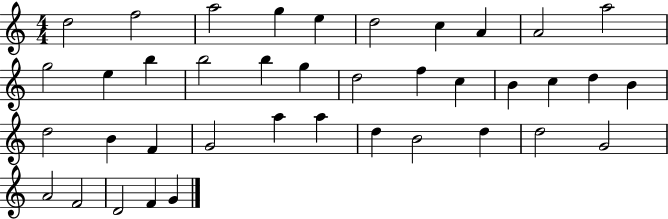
X:1
T:
M:4/4
L:1/8
K:C
d4 f4 | a4 g2 e2 | d4 c2 A2 | A4 a4 |
g4 e2 b2 | b4 b2 g2 | d4 f2 c2 | B2 c2 d2 B2 |
d4 B2 F2 | G4 a2 a2 | d2 B4 d2 | d4 G4 |
A4 F4 | D4 F2 G2 |]